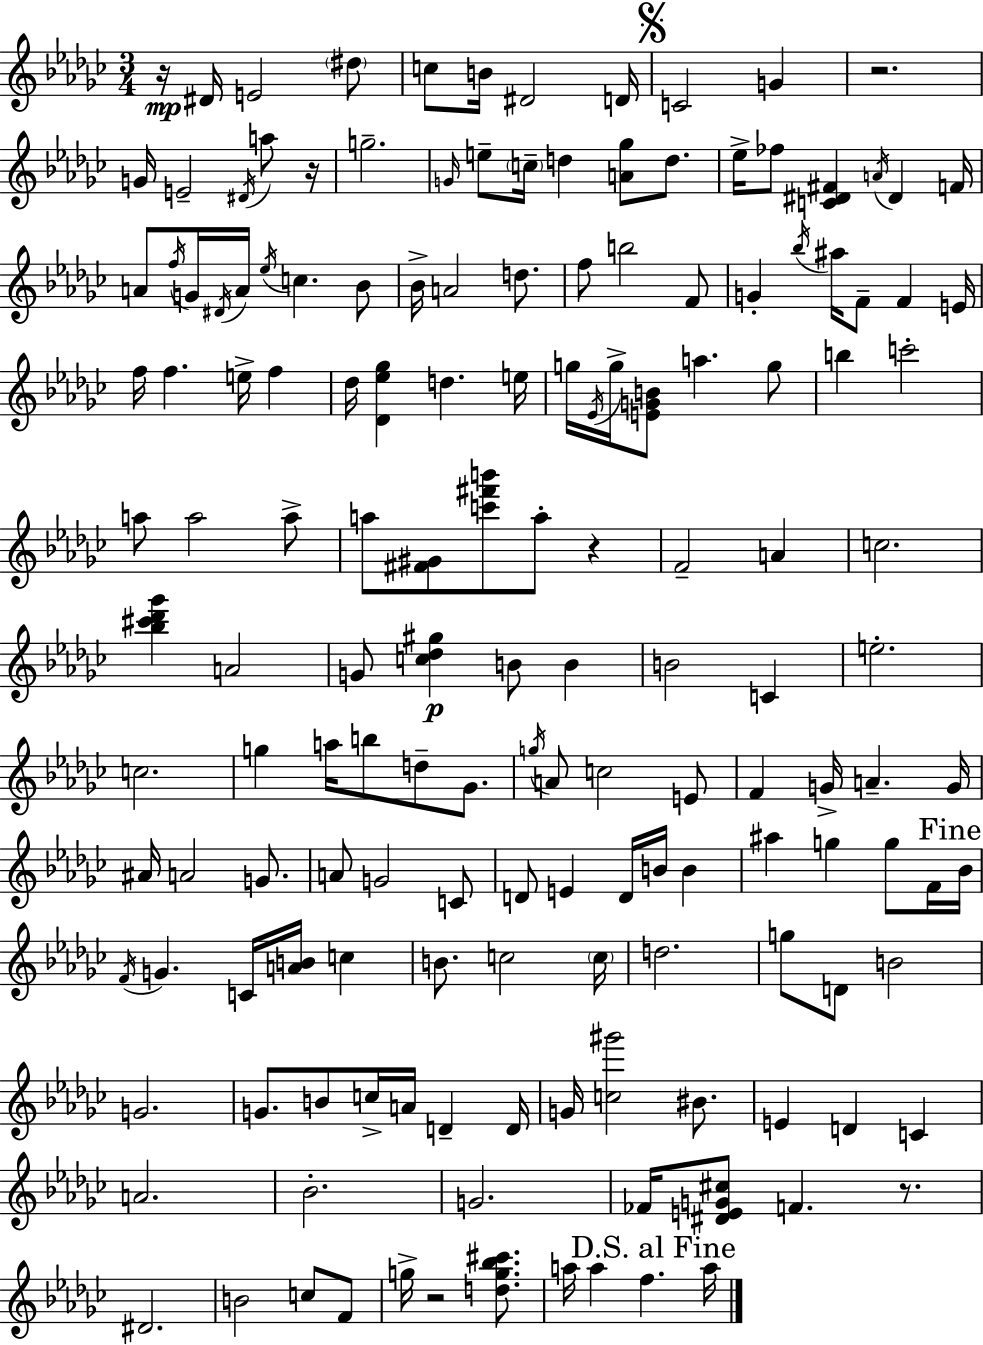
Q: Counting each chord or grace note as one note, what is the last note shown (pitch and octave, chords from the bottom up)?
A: A5